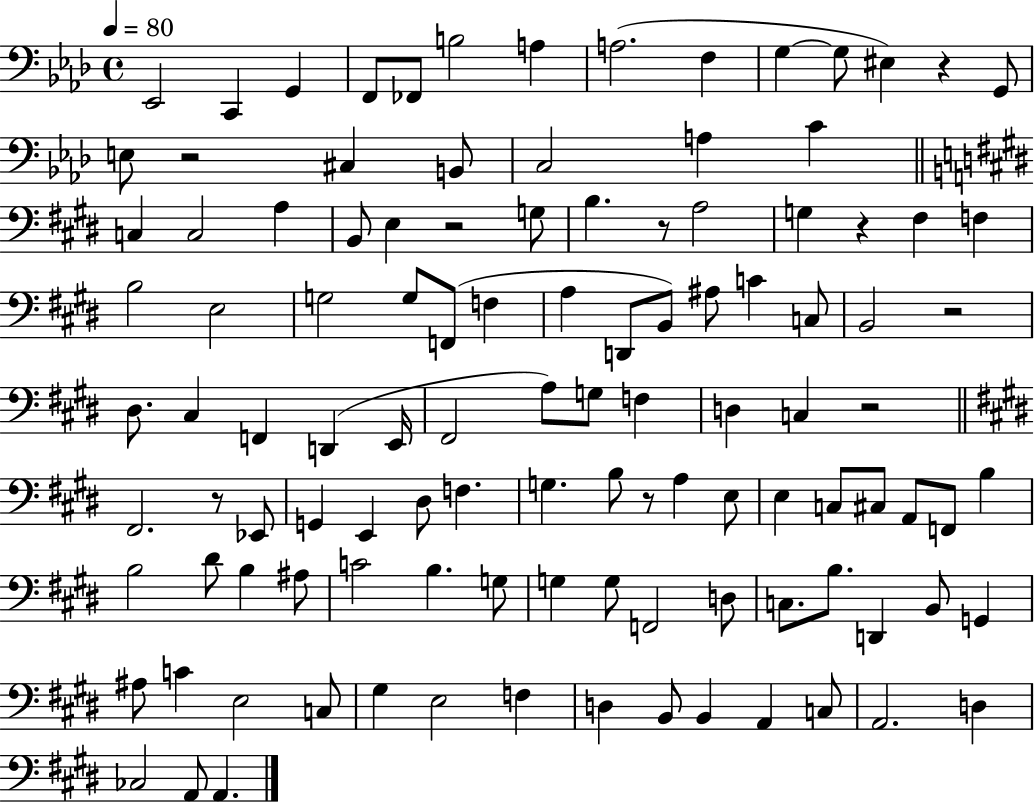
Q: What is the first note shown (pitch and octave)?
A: Eb2